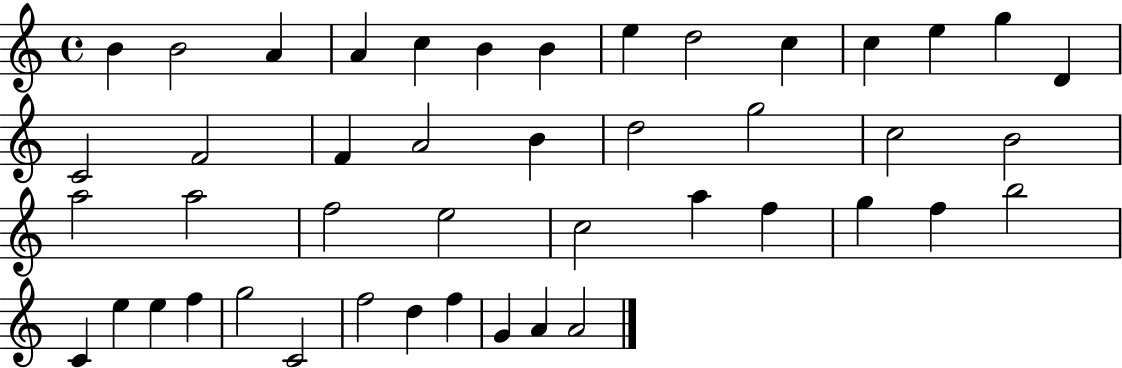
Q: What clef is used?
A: treble